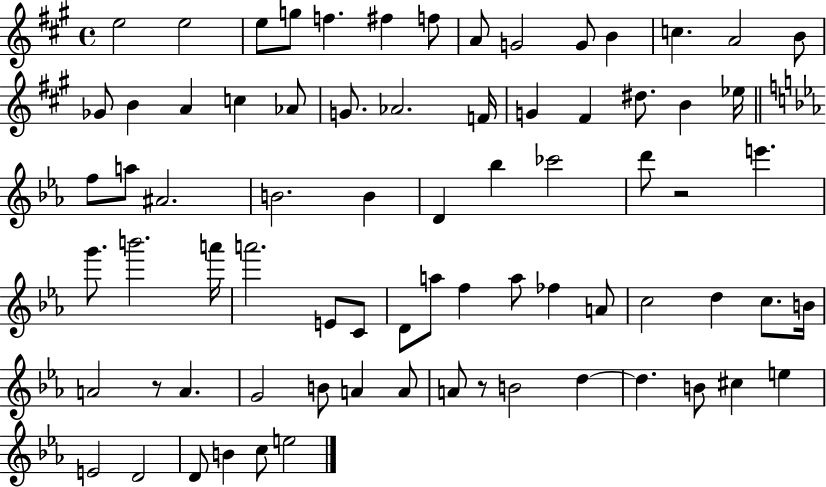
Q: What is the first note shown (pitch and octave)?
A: E5